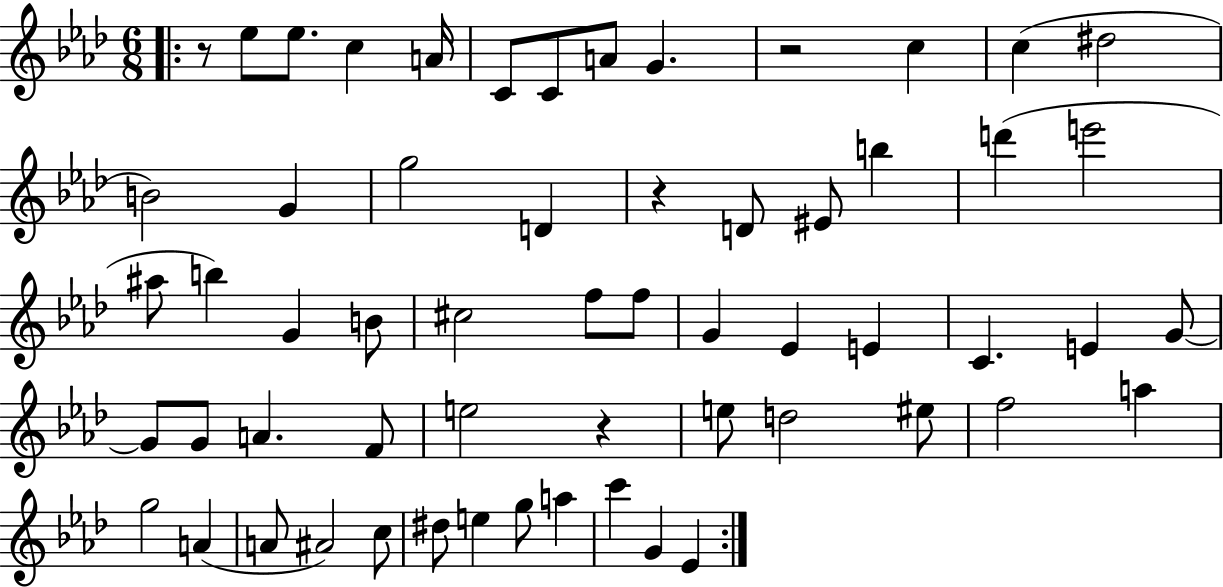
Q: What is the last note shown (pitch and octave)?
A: Eb4